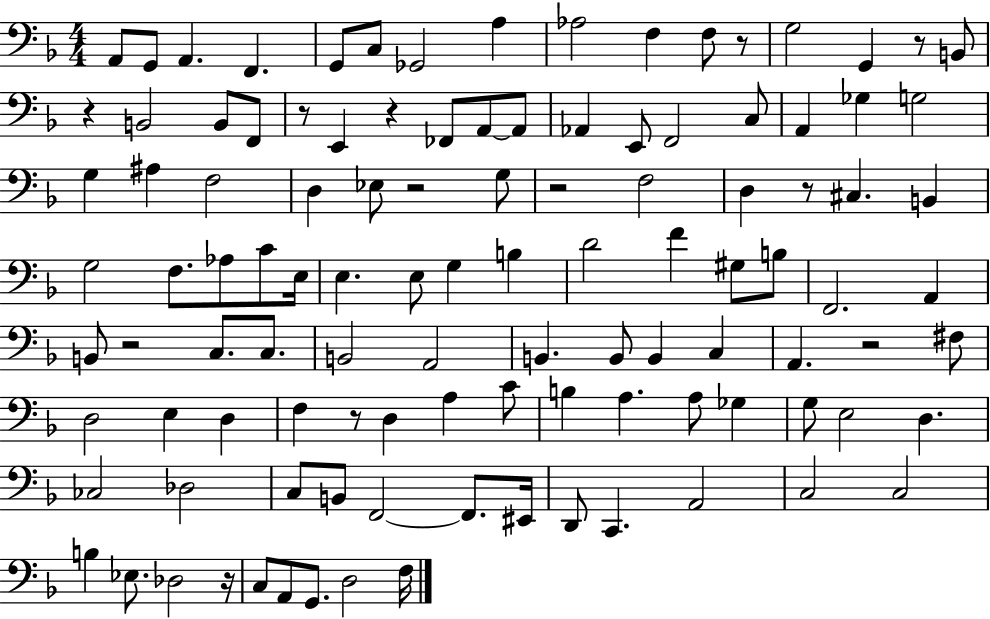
{
  \clef bass
  \numericTimeSignature
  \time 4/4
  \key f \major
  a,8 g,8 a,4. f,4. | g,8 c8 ges,2 a4 | aes2 f4 f8 r8 | g2 g,4 r8 b,8 | \break r4 b,2 b,8 f,8 | r8 e,4 r4 fes,8 a,8~ a,8 | aes,4 e,8 f,2 c8 | a,4 ges4 g2 | \break g4 ais4 f2 | d4 ees8 r2 g8 | r2 f2 | d4 r8 cis4. b,4 | \break g2 f8. aes8 c'8 e16 | e4. e8 g4 b4 | d'2 f'4 gis8 b8 | f,2. a,4 | \break b,8 r2 c8. c8. | b,2 a,2 | b,4. b,8 b,4 c4 | a,4. r2 fis8 | \break d2 e4 d4 | f4 r8 d4 a4 c'8 | b4 a4. a8 ges4 | g8 e2 d4. | \break ces2 des2 | c8 b,8 f,2~ f,8. eis,16 | d,8 c,4. a,2 | c2 c2 | \break b4 ees8. des2 r16 | c8 a,8 g,8. d2 f16 | \bar "|."
}